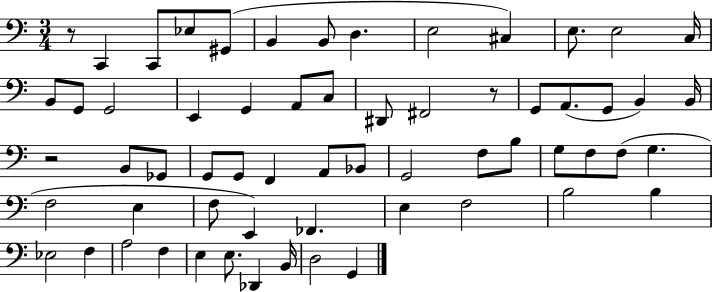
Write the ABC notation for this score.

X:1
T:
M:3/4
L:1/8
K:C clef=bass
z C,,2 C,, _E, (^G,, | B,,2 B,, D,3 | E,4 ^C,2) | E,3/2 E,4 C,/2 |
B,, G,, G,,4 | E,,2 G,,2 A,, C, | ^D,, ^F,,4 z | G,, (A,,3/2 G,, B,,2) B,,/2 |
z4 B,, _G,, | G,, G,, F,,2 A,, _B,, | G,,4 F, B, | G, F, (F, G,3 |
F,4 E,2 | F, E,,2) _F,,3 | E,2 F,4 | B,4 B,2 |
_E,4 F,2 | A,4 F,2 | E,2 E,3/2 _D,,2 B,,/2 | D,4 G,,2 |]